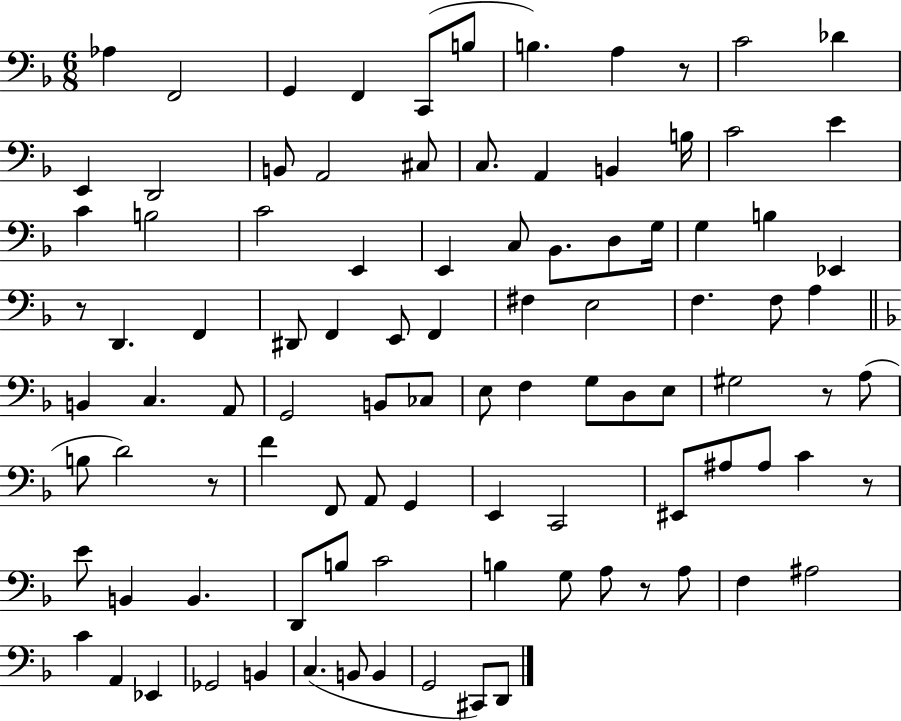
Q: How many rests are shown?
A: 6